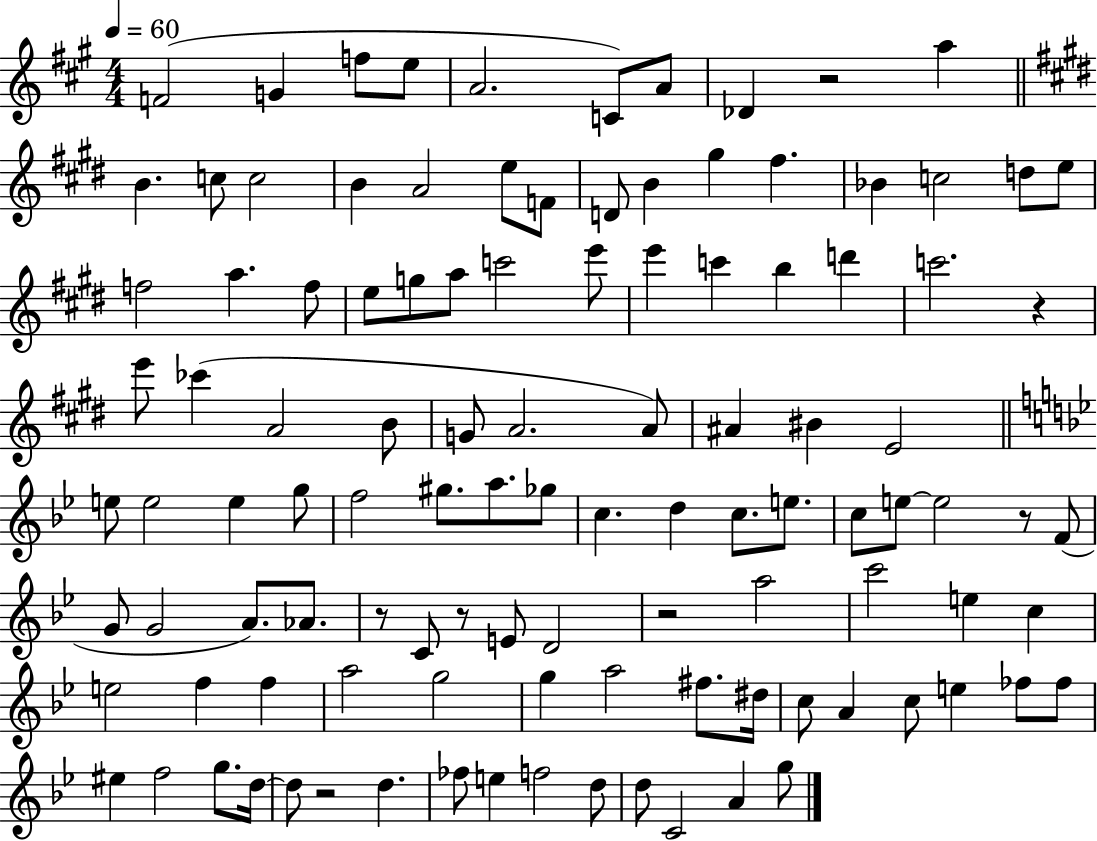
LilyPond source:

{
  \clef treble
  \numericTimeSignature
  \time 4/4
  \key a \major
  \tempo 4 = 60
  f'2( g'4 f''8 e''8 | a'2. c'8) a'8 | des'4 r2 a''4 | \bar "||" \break \key e \major b'4. c''8 c''2 | b'4 a'2 e''8 f'8 | d'8 b'4 gis''4 fis''4. | bes'4 c''2 d''8 e''8 | \break f''2 a''4. f''8 | e''8 g''8 a''8 c'''2 e'''8 | e'''4 c'''4 b''4 d'''4 | c'''2. r4 | \break e'''8 ces'''4( a'2 b'8 | g'8 a'2. a'8) | ais'4 bis'4 e'2 | \bar "||" \break \key g \minor e''8 e''2 e''4 g''8 | f''2 gis''8. a''8. ges''8 | c''4. d''4 c''8. e''8. | c''8 e''8~ e''2 r8 f'8( | \break g'8 g'2 a'8.) aes'8. | r8 c'8 r8 e'8 d'2 | r2 a''2 | c'''2 e''4 c''4 | \break e''2 f''4 f''4 | a''2 g''2 | g''4 a''2 fis''8. dis''16 | c''8 a'4 c''8 e''4 fes''8 fes''8 | \break eis''4 f''2 g''8. d''16~ | d''8 r2 d''4. | fes''8 e''4 f''2 d''8 | d''8 c'2 a'4 g''8 | \break \bar "|."
}